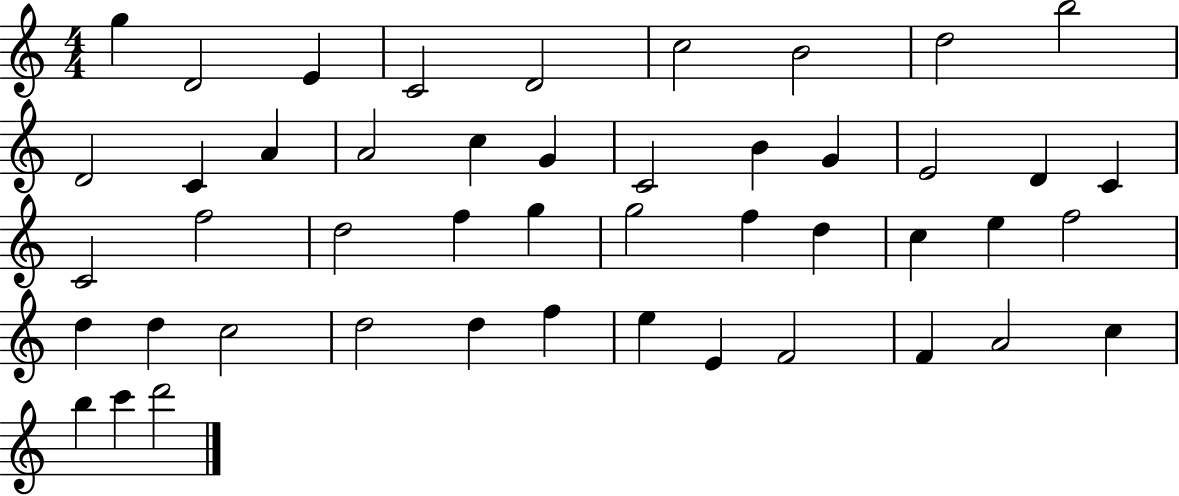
X:1
T:
M:4/4
L:1/8
K:C
g2 D4 E2 | C4 D4 | c4 B4 | d4 b4 |
D4 C2 A2 | A4 c2 G2 | C4 B2 G2 | E4 D2 C2 |
C4 f4 | d4 f2 g2 | g4 f2 d2 | c2 e2 f4 |
d2 d2 c4 | d4 d2 f2 | e2 E2 F4 | F2 A4 c2 |
b2 c'2 d'4 |]